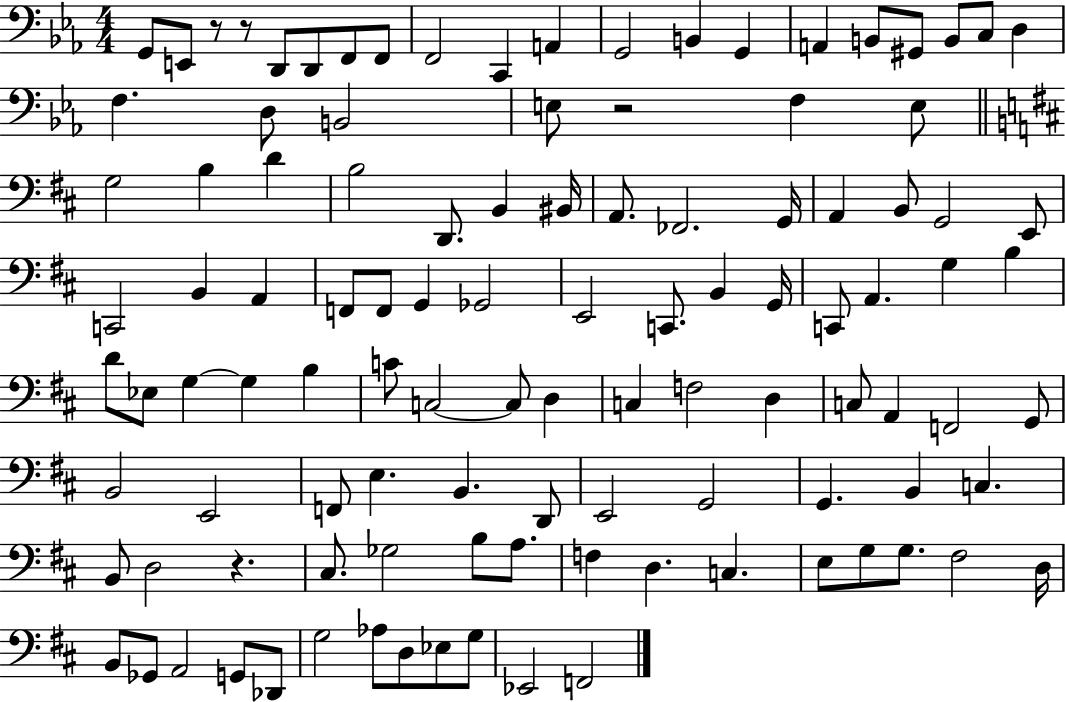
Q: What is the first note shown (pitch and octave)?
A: G2